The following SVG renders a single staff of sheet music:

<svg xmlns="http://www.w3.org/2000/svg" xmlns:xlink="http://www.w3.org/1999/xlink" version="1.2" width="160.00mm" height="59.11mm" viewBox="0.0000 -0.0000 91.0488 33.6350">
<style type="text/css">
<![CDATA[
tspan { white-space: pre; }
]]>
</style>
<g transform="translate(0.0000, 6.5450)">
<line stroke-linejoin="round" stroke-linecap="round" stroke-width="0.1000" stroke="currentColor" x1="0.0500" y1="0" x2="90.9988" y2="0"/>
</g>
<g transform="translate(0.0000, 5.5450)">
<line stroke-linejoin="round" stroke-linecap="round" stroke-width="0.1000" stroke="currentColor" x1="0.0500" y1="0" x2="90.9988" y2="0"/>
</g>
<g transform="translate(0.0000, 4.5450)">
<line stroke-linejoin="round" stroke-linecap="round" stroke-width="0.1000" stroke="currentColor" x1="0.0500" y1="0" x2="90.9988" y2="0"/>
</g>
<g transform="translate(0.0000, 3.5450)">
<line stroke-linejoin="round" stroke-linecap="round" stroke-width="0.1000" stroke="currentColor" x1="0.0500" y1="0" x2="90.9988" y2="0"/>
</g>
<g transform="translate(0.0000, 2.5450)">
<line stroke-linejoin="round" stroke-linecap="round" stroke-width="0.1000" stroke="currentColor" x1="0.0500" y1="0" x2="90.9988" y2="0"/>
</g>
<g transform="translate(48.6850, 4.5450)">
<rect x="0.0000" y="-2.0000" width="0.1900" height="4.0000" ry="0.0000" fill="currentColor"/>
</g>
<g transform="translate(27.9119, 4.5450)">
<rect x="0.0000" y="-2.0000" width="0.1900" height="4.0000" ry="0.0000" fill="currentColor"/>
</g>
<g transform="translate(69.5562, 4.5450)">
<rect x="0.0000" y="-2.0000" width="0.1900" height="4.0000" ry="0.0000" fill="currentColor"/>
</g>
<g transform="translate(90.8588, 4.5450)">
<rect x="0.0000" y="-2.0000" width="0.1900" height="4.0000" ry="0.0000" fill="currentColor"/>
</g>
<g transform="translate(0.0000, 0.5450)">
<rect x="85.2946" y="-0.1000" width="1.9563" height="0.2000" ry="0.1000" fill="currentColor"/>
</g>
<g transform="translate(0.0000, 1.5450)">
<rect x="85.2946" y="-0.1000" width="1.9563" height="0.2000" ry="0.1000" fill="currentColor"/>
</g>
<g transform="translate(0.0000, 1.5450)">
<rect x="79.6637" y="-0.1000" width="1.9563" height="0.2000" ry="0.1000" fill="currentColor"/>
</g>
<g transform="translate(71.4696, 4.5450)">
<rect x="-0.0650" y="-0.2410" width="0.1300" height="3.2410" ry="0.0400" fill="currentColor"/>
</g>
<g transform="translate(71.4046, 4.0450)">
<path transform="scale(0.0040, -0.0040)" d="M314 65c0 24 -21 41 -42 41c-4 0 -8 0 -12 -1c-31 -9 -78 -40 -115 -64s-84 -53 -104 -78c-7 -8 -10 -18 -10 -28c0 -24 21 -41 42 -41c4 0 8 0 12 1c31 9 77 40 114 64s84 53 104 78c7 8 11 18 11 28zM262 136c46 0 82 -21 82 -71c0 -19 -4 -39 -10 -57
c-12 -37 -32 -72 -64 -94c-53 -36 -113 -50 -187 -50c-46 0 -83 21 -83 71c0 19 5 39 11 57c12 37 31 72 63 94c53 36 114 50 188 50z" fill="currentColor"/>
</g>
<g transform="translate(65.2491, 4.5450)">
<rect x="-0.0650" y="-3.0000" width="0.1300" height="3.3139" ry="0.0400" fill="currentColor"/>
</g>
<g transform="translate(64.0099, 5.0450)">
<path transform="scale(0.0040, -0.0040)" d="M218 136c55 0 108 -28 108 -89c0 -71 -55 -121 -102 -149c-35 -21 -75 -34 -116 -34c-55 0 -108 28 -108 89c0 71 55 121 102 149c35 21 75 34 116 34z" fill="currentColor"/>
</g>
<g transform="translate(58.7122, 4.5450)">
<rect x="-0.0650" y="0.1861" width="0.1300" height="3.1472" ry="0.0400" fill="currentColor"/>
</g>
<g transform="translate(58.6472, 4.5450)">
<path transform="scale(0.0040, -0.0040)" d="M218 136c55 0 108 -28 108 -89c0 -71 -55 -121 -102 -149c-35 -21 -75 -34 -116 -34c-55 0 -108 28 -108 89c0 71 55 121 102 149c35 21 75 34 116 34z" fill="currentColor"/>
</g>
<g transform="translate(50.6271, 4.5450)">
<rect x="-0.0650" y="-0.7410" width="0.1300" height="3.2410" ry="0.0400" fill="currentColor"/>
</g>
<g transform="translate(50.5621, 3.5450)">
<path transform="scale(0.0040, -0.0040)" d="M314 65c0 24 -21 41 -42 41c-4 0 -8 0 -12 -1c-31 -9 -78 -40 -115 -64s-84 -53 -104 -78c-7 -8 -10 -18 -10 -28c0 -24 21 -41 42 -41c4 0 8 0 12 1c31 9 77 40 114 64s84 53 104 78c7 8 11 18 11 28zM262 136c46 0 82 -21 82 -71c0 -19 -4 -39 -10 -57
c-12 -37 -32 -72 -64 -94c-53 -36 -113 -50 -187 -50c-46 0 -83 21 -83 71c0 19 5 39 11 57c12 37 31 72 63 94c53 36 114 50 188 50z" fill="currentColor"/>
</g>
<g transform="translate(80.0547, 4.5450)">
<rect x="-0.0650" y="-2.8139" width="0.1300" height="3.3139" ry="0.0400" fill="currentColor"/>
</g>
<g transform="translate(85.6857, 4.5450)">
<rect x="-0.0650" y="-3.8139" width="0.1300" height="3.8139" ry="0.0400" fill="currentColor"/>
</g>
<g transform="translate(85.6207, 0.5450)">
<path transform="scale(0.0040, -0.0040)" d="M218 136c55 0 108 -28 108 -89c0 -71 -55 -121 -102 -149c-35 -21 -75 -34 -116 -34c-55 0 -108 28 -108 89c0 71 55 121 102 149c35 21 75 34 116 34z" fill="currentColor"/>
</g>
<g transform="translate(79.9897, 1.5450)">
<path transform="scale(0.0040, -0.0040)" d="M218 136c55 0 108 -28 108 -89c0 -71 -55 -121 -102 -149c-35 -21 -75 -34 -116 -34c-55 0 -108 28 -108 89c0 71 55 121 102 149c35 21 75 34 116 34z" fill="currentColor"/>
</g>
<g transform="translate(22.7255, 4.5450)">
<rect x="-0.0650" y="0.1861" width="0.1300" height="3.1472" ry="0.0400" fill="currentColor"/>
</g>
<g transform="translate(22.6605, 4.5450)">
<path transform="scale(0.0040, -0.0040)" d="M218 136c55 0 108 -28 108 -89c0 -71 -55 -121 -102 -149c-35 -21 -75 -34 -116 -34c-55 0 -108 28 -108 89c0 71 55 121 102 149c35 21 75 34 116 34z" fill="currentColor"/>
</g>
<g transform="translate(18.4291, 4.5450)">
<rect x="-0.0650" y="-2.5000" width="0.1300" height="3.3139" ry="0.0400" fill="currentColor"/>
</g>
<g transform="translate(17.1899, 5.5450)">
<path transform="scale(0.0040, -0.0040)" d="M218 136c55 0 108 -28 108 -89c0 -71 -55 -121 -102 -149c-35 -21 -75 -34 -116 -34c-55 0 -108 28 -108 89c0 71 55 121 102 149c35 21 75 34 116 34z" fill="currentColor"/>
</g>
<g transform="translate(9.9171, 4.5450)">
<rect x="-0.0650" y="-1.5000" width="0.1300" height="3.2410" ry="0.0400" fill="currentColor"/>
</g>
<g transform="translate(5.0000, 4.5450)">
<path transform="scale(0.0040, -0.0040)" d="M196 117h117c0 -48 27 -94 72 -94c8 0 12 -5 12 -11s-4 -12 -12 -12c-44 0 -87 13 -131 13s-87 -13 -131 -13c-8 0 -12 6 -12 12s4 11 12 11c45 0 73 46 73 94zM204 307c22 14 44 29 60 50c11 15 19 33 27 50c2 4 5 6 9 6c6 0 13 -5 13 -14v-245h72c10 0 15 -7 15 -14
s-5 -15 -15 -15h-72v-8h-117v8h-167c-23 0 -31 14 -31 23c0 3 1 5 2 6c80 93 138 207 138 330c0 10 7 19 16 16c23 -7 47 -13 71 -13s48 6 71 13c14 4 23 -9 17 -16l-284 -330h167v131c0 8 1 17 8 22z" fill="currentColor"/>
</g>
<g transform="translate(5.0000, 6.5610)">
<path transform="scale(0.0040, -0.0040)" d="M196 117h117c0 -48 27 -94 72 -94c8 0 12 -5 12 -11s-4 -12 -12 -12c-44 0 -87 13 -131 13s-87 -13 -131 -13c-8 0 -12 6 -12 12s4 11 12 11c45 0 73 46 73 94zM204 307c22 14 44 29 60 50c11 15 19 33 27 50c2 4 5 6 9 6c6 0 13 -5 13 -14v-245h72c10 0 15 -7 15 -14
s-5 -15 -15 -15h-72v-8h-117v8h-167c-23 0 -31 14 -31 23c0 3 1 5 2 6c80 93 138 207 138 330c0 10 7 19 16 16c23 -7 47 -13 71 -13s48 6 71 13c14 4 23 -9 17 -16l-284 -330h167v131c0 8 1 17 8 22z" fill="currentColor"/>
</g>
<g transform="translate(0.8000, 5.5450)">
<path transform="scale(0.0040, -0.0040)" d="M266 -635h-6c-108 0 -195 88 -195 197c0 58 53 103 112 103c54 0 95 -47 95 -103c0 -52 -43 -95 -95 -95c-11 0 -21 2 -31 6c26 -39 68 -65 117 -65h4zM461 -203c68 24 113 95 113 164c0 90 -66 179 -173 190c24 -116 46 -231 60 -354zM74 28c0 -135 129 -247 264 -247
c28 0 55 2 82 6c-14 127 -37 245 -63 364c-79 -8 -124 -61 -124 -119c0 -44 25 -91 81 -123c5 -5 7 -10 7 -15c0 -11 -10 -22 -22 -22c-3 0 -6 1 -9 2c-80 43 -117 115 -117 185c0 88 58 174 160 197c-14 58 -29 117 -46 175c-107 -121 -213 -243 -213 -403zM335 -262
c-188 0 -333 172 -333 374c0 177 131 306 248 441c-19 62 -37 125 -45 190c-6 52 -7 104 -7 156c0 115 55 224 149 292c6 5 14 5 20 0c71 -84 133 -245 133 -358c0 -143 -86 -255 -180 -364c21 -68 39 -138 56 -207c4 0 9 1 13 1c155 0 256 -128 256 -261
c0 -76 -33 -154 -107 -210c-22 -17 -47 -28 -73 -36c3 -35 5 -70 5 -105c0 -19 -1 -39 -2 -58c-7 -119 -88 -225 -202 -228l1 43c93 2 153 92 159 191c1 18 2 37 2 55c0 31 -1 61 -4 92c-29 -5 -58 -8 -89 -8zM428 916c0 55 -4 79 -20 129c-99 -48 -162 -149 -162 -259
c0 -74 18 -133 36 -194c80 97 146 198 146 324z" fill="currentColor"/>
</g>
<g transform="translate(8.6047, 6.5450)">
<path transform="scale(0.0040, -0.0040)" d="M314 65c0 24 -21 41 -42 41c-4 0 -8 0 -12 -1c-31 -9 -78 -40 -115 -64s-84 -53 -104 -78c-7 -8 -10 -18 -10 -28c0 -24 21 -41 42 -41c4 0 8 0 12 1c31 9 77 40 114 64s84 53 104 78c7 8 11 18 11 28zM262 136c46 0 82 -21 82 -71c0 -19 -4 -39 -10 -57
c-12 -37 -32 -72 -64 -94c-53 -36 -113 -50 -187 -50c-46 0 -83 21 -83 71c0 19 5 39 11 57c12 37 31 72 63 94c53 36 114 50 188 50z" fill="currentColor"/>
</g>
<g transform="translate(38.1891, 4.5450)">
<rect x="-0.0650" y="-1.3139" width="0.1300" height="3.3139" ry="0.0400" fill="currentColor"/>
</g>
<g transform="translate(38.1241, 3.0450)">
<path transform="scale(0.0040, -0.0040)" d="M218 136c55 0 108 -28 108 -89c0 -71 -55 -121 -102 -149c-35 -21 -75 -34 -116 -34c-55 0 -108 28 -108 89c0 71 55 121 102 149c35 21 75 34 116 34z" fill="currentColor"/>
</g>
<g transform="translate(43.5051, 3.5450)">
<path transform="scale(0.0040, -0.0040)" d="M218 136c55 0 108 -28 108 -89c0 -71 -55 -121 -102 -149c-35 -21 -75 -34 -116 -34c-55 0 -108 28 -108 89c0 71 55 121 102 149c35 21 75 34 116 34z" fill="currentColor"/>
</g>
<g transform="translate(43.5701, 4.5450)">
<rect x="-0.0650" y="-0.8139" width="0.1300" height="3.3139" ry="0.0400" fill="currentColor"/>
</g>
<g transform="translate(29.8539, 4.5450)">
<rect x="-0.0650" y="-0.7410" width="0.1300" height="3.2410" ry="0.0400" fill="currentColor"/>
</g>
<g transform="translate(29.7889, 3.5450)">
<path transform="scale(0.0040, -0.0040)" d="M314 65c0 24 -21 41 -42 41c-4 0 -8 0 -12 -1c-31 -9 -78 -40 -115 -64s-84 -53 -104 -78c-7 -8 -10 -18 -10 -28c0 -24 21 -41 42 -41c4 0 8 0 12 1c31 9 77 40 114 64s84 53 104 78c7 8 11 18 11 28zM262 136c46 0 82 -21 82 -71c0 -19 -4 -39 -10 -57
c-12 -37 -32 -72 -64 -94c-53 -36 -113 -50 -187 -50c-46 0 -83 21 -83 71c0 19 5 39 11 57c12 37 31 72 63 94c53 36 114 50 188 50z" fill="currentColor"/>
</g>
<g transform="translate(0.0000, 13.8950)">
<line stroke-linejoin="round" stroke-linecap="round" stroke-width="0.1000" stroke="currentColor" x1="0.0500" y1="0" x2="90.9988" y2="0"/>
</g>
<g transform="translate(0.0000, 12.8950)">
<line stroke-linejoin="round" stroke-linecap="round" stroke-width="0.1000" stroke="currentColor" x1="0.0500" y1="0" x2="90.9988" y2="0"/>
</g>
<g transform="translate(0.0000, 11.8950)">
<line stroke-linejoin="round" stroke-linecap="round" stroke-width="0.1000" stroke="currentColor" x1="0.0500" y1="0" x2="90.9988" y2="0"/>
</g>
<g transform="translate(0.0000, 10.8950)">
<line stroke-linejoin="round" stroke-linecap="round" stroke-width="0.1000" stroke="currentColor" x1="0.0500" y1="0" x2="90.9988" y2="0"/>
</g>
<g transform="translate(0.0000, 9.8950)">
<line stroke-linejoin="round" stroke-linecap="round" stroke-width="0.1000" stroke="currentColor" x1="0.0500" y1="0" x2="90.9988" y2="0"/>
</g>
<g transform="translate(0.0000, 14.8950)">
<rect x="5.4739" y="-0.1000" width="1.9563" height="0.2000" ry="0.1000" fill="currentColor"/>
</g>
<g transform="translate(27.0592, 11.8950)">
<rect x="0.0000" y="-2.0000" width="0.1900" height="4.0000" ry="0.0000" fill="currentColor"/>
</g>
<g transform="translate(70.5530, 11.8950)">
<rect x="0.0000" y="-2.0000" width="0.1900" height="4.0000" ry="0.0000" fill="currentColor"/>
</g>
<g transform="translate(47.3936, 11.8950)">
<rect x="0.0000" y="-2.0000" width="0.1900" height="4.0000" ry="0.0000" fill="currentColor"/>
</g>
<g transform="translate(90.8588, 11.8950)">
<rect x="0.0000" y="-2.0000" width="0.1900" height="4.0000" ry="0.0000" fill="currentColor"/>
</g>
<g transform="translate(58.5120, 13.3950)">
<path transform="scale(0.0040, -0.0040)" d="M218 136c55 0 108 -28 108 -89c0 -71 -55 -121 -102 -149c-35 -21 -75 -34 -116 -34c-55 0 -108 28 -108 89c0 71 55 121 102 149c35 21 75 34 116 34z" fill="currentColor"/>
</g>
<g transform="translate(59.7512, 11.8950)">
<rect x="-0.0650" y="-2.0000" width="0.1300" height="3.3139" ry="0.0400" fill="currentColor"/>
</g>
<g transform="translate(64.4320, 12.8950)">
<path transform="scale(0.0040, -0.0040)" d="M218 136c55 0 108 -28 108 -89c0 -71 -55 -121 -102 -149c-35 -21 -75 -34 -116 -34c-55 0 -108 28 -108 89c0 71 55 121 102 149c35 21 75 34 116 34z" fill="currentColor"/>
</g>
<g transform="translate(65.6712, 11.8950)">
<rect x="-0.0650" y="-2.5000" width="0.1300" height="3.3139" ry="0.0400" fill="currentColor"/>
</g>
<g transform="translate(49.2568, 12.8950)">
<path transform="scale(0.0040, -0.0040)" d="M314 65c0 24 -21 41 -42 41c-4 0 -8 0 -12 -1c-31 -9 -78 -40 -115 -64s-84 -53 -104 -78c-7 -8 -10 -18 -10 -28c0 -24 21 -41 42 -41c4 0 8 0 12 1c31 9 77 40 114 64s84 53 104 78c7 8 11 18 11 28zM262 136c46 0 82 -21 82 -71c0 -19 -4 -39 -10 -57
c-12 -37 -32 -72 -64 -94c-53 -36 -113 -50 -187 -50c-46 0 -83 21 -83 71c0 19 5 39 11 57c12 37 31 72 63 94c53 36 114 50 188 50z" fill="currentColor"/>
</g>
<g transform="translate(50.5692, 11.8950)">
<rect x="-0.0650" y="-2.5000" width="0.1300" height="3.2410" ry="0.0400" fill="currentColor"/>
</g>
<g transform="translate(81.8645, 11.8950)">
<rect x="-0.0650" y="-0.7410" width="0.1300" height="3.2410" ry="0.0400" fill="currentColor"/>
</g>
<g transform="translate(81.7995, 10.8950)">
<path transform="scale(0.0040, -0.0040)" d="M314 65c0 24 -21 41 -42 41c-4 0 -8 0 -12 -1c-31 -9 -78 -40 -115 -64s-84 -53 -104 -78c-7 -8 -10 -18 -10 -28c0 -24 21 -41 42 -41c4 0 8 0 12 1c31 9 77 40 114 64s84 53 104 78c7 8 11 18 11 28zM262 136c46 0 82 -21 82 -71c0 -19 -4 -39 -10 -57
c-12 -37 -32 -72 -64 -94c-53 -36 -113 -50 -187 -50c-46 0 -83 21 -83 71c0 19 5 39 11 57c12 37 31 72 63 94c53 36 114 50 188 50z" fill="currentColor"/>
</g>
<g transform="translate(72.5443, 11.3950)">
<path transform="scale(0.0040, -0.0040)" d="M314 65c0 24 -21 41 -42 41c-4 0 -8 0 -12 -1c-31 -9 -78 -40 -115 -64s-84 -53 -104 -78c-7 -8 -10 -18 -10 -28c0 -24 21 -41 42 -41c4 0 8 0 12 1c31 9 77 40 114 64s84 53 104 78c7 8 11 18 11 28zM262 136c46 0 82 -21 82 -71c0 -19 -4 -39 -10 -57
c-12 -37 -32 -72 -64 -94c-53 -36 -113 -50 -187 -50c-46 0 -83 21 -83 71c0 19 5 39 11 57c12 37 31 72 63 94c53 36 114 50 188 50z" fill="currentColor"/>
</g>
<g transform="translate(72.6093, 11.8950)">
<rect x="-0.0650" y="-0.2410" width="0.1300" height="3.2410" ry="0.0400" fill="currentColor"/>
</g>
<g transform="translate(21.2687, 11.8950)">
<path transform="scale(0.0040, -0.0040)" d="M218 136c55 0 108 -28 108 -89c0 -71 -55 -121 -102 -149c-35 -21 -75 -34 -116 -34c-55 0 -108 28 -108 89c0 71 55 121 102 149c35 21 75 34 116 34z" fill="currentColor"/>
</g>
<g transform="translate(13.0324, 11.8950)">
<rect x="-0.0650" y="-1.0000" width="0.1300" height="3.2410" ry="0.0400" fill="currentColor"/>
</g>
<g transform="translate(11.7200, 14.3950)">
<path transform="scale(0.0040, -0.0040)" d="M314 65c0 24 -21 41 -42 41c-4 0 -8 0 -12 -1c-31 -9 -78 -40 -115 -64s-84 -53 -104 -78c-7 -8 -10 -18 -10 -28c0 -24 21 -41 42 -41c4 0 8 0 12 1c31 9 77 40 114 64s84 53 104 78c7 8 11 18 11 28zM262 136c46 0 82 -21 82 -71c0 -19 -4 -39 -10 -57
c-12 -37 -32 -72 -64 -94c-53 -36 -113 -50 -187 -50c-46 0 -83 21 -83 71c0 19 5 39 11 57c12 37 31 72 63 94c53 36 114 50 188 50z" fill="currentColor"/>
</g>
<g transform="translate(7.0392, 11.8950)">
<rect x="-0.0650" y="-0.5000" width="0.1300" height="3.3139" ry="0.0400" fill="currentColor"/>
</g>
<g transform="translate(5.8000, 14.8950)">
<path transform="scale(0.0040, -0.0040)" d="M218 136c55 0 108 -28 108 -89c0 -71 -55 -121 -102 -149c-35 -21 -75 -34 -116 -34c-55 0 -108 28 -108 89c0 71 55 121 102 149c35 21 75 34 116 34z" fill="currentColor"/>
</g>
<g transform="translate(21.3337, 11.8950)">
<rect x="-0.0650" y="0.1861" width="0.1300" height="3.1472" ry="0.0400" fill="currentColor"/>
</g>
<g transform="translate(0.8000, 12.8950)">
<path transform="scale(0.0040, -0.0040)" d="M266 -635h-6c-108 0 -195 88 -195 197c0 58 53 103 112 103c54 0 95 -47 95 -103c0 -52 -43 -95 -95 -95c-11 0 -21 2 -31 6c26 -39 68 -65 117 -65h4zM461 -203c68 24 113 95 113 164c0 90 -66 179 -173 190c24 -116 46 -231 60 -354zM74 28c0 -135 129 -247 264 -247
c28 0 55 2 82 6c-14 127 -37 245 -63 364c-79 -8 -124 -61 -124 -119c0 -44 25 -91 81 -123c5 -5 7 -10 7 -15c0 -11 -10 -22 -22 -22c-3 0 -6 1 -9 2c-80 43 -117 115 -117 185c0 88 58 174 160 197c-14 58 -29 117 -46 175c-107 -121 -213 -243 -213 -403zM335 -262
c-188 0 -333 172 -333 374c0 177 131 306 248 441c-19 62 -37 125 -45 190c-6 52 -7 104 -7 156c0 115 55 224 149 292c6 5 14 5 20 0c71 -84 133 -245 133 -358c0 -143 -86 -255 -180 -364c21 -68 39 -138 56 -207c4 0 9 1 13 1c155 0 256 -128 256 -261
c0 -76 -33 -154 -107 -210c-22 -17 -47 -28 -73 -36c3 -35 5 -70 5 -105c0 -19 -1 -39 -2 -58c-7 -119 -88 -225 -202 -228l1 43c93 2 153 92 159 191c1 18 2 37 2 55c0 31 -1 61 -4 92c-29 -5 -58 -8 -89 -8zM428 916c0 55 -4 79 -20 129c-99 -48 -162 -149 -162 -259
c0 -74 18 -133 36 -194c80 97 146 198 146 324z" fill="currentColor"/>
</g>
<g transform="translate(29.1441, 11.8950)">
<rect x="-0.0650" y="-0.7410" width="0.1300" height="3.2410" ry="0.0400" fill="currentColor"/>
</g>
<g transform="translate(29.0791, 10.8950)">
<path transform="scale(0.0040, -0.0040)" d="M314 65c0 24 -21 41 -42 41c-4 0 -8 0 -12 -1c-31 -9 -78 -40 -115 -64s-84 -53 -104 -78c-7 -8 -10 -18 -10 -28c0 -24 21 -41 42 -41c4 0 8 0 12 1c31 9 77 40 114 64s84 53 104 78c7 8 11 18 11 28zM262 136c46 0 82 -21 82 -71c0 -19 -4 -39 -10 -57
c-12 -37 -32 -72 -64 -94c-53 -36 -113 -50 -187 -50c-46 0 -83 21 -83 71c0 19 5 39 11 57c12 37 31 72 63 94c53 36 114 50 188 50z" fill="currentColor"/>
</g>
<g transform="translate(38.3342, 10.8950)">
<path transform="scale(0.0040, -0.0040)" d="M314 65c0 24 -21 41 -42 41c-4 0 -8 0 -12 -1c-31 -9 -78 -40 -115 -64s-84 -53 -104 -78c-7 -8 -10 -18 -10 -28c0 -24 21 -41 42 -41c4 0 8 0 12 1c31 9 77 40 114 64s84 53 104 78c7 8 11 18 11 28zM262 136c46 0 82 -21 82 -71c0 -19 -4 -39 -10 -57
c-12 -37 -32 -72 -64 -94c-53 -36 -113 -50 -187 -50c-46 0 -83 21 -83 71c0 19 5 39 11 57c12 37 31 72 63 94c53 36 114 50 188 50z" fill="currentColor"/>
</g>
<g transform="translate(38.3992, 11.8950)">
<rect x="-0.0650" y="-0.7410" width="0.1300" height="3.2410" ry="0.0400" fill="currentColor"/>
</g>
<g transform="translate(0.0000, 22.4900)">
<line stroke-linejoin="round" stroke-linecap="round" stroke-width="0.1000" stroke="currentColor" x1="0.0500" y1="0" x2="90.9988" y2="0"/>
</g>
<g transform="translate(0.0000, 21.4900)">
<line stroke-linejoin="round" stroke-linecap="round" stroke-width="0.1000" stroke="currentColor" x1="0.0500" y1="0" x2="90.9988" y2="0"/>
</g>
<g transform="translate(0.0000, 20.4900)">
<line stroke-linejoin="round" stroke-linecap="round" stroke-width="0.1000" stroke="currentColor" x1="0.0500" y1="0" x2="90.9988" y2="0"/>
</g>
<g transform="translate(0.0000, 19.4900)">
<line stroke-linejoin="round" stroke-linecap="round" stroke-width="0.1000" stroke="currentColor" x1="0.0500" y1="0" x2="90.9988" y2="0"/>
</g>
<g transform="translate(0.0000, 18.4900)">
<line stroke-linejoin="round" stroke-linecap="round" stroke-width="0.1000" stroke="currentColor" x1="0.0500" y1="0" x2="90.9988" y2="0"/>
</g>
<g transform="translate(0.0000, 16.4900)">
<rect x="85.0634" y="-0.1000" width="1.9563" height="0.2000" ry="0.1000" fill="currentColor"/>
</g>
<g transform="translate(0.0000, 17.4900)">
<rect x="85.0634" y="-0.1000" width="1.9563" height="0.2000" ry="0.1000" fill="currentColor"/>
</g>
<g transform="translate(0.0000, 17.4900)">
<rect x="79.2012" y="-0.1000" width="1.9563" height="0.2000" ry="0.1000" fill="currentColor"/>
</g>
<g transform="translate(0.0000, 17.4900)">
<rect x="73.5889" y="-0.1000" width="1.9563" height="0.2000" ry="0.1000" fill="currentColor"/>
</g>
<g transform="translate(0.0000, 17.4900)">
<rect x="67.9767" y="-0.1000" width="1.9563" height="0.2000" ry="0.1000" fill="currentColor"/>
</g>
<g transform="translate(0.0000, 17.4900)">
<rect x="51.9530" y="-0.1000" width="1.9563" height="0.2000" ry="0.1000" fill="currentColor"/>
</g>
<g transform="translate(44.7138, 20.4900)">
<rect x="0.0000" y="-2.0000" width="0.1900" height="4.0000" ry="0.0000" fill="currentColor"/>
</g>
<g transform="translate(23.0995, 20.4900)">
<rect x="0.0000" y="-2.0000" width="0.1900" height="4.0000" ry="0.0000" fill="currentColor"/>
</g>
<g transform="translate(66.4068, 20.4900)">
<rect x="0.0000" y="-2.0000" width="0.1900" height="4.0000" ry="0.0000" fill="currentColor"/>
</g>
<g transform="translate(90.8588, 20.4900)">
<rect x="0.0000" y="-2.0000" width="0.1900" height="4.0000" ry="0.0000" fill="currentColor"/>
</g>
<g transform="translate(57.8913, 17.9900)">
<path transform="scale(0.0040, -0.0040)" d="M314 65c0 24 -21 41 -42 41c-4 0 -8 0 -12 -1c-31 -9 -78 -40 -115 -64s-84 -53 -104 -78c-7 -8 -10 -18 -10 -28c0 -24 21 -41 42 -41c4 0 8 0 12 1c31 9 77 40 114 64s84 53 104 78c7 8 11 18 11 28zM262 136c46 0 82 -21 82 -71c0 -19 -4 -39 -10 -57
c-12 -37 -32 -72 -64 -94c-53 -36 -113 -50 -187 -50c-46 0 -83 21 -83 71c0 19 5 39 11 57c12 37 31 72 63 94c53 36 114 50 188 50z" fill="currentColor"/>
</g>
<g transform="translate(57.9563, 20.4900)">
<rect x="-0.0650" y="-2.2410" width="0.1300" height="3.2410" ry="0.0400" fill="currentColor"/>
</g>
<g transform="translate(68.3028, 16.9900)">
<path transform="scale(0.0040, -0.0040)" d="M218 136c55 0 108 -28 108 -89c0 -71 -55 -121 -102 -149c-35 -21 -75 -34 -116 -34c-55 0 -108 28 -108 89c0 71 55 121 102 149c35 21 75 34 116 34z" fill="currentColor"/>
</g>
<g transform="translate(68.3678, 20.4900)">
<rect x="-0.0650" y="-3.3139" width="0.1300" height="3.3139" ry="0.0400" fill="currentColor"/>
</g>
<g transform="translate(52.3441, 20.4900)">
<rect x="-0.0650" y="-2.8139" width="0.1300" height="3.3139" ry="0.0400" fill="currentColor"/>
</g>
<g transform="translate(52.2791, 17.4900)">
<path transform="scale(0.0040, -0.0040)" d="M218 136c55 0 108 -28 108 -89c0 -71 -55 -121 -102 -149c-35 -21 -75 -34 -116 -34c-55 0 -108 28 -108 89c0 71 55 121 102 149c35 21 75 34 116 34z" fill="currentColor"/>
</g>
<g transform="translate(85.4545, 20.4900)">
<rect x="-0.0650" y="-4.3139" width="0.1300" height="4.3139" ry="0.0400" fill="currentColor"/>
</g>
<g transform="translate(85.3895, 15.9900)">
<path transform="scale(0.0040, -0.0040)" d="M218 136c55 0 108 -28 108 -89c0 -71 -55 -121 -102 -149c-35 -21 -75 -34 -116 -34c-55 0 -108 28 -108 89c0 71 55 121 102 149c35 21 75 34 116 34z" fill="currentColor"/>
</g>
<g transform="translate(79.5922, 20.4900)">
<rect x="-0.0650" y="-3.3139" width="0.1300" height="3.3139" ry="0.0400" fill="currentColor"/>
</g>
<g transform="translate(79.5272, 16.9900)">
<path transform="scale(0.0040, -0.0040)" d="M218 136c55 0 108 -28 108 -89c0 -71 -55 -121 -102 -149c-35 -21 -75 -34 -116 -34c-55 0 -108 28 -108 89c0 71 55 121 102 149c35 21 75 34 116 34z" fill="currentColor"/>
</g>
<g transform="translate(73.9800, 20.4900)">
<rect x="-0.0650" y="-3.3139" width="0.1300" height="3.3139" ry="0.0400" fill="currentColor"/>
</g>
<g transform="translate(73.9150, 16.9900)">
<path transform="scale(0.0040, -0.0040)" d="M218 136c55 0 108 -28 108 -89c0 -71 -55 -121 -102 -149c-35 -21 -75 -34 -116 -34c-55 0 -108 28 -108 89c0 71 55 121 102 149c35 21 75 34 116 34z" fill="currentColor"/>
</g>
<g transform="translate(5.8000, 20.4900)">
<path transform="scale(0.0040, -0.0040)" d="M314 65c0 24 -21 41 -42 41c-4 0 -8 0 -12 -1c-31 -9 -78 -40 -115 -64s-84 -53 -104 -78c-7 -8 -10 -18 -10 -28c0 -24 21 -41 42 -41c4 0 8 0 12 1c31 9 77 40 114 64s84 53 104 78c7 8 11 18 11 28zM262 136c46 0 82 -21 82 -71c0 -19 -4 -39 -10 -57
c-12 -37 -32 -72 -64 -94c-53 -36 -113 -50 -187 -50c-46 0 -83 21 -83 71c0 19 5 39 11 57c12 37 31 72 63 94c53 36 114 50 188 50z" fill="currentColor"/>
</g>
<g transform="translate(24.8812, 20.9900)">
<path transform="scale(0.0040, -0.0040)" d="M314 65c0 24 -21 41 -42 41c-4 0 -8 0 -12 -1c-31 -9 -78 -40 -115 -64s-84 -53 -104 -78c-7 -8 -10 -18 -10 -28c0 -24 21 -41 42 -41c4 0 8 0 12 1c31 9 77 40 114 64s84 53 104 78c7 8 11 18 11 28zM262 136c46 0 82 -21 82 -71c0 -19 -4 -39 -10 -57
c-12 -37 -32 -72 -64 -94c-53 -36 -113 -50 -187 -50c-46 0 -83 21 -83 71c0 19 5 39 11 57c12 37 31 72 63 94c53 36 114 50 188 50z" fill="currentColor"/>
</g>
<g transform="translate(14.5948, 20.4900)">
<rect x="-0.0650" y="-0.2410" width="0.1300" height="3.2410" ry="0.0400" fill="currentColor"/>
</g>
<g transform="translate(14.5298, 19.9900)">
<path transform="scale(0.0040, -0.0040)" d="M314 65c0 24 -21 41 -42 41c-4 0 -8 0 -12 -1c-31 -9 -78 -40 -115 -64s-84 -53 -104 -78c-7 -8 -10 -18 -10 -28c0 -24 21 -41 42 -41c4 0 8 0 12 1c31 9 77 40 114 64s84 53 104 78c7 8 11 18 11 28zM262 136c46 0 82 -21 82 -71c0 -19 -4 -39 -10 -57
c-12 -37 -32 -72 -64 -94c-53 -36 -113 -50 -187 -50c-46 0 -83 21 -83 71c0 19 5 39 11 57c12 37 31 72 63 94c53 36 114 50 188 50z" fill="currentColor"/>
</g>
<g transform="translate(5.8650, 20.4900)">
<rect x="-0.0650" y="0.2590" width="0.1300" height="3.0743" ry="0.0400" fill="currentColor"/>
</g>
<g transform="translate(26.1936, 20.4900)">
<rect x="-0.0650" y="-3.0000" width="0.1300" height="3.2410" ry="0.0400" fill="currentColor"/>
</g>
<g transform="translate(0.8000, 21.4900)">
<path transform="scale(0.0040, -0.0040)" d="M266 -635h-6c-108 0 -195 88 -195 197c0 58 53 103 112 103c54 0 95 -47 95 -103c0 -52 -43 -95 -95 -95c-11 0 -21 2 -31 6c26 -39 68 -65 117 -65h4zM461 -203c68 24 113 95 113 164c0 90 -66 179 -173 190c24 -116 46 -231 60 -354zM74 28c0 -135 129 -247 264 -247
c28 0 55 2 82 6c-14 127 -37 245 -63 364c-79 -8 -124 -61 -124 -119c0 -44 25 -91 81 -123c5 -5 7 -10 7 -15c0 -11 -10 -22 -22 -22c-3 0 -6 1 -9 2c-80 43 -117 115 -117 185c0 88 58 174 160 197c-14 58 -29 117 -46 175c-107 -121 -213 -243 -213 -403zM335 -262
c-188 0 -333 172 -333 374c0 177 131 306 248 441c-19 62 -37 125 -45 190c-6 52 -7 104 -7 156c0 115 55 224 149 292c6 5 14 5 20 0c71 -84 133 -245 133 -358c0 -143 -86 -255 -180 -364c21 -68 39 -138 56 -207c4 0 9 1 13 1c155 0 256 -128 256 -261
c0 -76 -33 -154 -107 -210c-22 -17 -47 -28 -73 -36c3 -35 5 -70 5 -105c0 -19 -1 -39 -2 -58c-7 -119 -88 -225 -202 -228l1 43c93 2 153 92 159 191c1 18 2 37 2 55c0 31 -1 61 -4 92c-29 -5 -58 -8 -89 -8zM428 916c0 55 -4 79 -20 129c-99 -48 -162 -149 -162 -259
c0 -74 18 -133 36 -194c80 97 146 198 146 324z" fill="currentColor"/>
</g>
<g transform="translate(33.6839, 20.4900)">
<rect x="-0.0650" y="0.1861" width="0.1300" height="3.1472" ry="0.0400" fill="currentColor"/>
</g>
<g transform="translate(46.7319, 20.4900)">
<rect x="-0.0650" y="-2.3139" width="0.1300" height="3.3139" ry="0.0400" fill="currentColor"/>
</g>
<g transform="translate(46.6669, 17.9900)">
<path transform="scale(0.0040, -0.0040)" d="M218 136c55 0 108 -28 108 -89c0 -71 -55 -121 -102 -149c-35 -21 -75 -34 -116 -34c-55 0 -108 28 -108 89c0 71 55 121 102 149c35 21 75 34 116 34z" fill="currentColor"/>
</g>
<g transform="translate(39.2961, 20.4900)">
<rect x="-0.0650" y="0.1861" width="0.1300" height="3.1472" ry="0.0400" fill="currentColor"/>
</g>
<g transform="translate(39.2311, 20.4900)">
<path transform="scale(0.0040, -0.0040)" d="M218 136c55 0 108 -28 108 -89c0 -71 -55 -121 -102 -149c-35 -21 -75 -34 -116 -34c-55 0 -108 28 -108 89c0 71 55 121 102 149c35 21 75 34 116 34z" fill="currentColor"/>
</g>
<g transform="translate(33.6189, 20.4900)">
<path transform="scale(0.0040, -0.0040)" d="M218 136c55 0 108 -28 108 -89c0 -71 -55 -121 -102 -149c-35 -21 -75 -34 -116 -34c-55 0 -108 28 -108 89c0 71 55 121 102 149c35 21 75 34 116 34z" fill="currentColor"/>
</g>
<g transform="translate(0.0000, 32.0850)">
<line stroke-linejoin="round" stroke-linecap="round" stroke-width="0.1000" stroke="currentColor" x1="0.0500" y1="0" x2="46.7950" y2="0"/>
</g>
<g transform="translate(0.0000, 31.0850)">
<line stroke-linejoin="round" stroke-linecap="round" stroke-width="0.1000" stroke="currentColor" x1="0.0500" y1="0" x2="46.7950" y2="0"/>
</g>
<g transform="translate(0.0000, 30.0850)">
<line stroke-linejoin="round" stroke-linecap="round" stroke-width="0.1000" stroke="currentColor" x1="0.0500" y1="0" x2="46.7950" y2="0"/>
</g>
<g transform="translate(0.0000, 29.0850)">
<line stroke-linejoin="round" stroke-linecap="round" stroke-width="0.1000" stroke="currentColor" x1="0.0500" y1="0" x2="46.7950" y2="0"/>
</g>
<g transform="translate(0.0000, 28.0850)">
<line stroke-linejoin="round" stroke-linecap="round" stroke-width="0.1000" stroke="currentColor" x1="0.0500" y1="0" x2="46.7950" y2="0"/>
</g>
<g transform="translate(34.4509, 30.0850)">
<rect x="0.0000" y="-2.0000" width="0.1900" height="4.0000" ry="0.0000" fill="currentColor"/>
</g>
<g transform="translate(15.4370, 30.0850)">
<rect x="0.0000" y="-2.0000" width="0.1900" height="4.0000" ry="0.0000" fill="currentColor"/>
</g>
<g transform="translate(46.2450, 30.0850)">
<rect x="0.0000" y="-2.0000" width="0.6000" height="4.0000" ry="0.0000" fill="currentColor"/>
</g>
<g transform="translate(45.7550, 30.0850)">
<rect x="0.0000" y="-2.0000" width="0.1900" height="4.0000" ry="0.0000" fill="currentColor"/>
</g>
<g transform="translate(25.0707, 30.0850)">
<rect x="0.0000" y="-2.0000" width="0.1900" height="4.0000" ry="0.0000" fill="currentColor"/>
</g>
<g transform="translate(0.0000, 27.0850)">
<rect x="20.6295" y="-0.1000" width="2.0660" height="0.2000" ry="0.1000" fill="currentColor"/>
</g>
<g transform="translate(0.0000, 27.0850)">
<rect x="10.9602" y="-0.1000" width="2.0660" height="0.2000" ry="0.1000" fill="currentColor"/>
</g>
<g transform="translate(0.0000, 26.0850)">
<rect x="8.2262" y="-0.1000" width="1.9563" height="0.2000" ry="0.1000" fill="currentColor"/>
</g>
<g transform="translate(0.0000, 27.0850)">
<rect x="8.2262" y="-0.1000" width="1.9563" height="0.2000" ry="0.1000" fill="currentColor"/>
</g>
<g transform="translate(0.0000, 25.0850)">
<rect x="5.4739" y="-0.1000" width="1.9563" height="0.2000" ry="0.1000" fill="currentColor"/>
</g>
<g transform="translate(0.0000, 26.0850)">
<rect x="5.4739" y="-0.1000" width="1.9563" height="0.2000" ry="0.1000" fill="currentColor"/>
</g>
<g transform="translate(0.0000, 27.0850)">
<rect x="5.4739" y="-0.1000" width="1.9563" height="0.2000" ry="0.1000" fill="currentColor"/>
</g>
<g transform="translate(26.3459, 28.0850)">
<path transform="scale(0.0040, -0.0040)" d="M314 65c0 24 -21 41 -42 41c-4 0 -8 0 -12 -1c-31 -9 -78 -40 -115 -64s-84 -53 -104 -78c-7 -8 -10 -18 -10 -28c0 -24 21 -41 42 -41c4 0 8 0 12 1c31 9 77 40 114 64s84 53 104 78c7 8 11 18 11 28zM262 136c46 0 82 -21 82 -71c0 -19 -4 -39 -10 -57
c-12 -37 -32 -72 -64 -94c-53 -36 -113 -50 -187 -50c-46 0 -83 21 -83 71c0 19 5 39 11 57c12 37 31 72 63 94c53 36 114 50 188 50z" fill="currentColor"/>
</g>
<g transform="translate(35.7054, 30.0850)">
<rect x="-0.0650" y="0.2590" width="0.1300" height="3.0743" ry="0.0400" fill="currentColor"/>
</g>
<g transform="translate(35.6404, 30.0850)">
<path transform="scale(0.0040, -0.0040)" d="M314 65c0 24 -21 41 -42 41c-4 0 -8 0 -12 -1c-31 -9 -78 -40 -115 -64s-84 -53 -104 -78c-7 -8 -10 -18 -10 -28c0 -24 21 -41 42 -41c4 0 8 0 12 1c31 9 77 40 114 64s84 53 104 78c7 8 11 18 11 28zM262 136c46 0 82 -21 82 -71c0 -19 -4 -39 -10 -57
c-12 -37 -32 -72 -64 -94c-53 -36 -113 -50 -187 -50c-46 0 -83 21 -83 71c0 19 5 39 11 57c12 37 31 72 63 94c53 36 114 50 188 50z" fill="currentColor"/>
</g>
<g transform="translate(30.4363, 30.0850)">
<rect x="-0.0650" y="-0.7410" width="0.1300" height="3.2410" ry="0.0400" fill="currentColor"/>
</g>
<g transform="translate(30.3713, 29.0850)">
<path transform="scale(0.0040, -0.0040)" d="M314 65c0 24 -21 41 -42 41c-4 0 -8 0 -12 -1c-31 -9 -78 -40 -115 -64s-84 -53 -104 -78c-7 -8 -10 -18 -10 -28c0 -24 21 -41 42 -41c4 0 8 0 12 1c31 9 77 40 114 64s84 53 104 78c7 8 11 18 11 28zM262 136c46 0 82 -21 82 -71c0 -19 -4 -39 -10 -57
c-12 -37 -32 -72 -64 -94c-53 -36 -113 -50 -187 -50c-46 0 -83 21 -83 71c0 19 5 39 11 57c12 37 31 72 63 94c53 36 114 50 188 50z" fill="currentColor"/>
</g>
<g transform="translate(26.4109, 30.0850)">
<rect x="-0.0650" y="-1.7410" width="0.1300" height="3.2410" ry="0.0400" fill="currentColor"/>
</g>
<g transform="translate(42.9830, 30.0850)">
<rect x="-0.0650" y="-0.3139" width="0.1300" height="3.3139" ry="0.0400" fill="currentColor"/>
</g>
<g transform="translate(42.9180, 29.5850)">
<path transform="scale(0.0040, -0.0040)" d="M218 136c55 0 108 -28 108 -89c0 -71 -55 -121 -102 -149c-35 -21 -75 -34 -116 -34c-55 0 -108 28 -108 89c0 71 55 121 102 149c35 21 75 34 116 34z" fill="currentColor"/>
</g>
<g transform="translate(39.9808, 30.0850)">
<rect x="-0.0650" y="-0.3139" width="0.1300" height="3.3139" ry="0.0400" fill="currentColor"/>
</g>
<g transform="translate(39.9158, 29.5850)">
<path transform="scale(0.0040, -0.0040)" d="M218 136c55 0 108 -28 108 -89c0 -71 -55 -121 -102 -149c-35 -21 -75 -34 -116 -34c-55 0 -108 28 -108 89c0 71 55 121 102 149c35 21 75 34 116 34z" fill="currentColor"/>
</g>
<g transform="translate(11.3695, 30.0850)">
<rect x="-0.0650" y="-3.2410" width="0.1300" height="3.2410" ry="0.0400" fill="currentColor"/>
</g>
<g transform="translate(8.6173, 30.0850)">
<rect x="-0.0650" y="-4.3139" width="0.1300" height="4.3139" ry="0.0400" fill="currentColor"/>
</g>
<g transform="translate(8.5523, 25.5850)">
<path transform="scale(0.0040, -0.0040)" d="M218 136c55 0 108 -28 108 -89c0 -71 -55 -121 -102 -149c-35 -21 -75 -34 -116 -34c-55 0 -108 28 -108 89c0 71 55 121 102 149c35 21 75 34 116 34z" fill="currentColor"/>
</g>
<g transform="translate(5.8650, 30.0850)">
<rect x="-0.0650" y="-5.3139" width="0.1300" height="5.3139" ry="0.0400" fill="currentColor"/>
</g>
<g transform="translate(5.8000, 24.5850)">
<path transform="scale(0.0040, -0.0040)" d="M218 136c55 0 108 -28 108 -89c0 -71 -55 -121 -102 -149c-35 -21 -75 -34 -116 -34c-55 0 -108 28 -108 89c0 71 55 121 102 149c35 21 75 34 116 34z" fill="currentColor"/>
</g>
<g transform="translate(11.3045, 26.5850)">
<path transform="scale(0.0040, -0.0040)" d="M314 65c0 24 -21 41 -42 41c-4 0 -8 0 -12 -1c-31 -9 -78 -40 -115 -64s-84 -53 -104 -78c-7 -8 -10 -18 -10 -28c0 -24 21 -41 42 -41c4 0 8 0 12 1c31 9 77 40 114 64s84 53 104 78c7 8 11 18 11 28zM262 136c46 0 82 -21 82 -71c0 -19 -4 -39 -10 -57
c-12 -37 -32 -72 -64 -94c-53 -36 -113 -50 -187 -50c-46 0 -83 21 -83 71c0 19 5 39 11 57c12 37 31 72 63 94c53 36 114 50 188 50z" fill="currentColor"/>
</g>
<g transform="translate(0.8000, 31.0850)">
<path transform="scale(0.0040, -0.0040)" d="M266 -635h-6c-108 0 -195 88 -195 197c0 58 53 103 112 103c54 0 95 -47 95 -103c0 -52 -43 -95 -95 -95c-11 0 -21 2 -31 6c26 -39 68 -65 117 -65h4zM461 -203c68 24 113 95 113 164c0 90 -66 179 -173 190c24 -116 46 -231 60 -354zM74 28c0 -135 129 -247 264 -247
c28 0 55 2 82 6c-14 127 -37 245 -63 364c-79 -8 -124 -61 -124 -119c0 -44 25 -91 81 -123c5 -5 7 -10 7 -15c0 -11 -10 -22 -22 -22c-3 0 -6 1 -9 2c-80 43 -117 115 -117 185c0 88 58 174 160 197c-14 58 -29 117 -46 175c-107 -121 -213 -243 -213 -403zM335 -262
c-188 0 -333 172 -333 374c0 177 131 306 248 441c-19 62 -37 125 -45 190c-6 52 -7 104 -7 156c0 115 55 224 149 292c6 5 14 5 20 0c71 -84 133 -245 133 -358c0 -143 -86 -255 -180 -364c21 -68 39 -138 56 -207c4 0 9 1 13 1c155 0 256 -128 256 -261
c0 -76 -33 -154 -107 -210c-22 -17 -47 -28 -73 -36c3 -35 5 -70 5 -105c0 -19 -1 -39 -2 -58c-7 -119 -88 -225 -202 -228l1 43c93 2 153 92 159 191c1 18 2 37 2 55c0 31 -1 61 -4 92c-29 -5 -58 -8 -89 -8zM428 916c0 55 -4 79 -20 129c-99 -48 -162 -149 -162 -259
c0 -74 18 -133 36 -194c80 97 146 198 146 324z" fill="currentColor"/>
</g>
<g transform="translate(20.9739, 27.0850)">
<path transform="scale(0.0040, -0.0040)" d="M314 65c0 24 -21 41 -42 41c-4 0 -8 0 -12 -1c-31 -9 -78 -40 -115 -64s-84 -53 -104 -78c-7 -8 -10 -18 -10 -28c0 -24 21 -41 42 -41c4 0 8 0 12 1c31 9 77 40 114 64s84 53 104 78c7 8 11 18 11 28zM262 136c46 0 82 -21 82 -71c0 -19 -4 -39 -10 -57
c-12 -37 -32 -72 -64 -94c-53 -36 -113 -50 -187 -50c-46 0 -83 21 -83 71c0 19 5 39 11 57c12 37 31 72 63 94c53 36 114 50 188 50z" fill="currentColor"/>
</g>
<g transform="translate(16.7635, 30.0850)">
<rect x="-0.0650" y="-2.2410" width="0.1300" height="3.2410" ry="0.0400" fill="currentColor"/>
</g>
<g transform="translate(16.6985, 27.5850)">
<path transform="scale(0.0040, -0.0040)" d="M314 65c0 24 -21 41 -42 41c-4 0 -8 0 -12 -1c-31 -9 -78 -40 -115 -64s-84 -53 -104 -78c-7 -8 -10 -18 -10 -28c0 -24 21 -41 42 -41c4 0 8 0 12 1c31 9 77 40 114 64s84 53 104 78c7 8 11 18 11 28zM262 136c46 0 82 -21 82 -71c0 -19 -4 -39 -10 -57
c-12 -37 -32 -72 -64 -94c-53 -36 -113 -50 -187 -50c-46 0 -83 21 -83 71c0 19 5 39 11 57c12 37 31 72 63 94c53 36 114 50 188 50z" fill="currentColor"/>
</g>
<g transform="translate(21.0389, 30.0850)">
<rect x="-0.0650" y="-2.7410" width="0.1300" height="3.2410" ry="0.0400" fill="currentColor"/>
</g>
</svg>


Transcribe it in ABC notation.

X:1
T:
M:4/4
L:1/8
K:C
E4 G2 B2 | d4 e2 d2 | d4 B2 A2 | c4 a2 c'2 |
C2 D4 B2 | d4 d4 | G4 F2 G2 | c4 d4 |
B4 c4 | A4 B2 B2 | g2 a2 g4 | b2 b2 b2 d'2 |
f'2 d'2 b4 | g4 a4 | f4 d4 | B4 c2 c2 |]